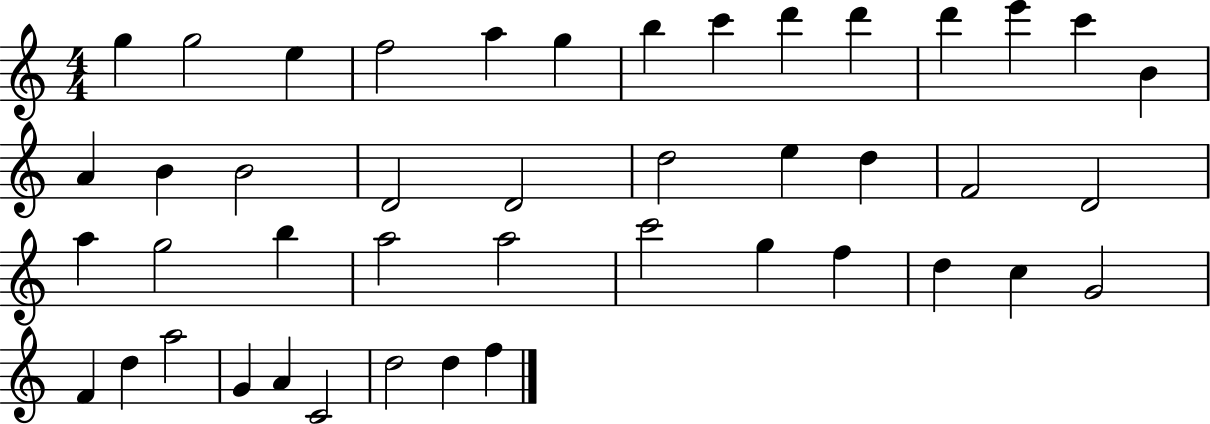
X:1
T:
M:4/4
L:1/8
K:C
g2 g4 e2 | f4 a2 g2 | b2 c'2 d'2 d'2 | d'2 e'2 c'2 B2 |
A2 B2 B4 | D4 D4 | d4 e2 d2 | F4 D4 |
a2 g4 b2 | a4 a4 | c'4 g2 f2 | d2 c2 G4 |
F2 d2 a4 | G2 A2 C4 | d4 d2 f2 |]